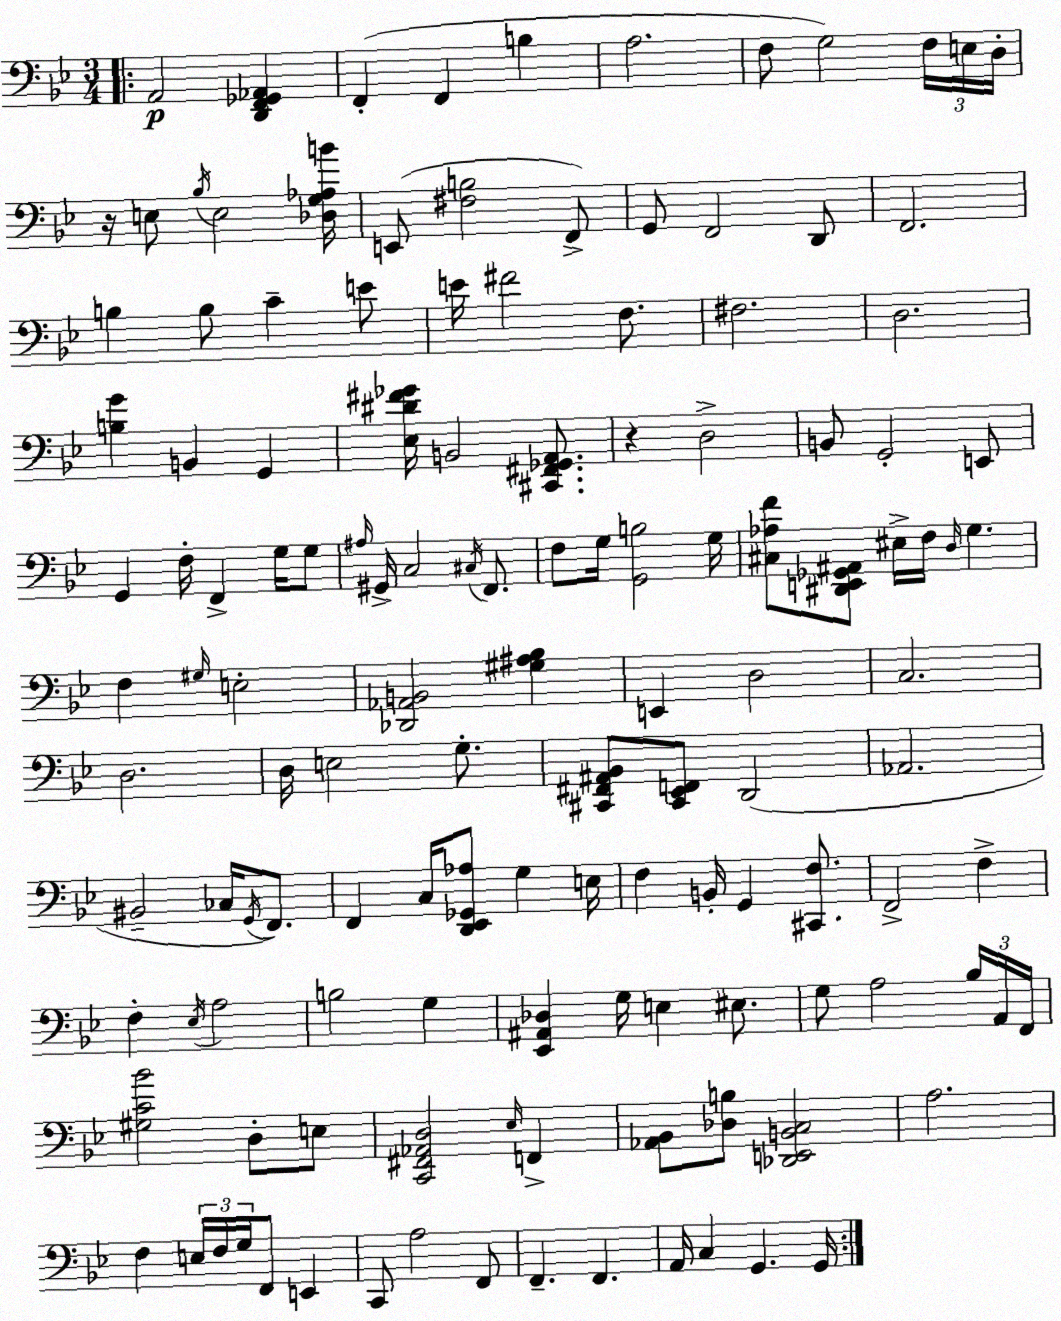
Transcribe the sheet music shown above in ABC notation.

X:1
T:
M:3/4
L:1/8
K:Gm clef=bass
|: !p!A,,4 [D,,F,,_G,,_A,,]2 | (.F,,2 F,,2 =B,2 | A,6 | F, G,4) (3F,/2 =E,/2 .D,/2 |
z/2 =E, {/B,/2} =E,4 [_D,G,_A,=B]/2 | (=E,, [^F,=B,]4 !accent!=F,,) | G,, F,,4 D,, | F,,6 |
=B,2 =B, !tenuto!C2 =E | =E/2 ^F4 =F,3/2 | ^F,6 | D,6 |
[=B,G]2 =B,,2 G,,2 | [E,^D^F_G]/2 =B,,4 [^C,,^F,,_G,,A,,]3/2 | z2 !accent!D,4 | =B,, .G,,4 =E,, |
G,,2 .F,/2 !accent!F,,2 G,/2 G, | {^A,/2} !accent!^G,,/2 C,4 {/^C,/2} F,,3/2 | F, G,/2 [G,,=B,]4 G,/2 | [^C,_A,F] [^D,,=E,,_G,,^A,,] !accent!^E,/2 F,/2 {=D,/2} =G,3 |
F,2 {^G,/2} .=E,4 | [_D,,_A,,=B,,]4 [^G,^A,_B,]2 | =E,,2 D,4 | C,6 |
D,6 | D,/2 =E,4 .G,3/2 | [^C,,^F,,^A,,B,,] [^C,,E,,=F,,] (D,,4 | _A,,6 |
!tenuto!^B,,4 _C,/2 {/G,,/2} F,,3/2) | F,,2 C,/2 [D,,E,,_G,,_A,] =G,2 =E,/2 | F,2 .=B,,/2 G,,2 [^C,,F,]3/2 | !accent!F,,4 !accent!F,2 |
.F,2 {/E,/2} A,4 | =B,4 G,2 | [E,,^A,,_D,]2 G,/2 =E,2 ^E,3/2 | G, A,4 (3B,/2 A,,/2 F,,/2 |
[^G,CB]4 .D, =E, | [C,,^F,,_A,,D,]4 {E,/2} !accent!=F,,2 | [_A,,B,,] [_D,=B,] [_D,,=E,,=B,,C,]4 | A,6 |
F,2 (3=E,/2 F,/2 G,/2 F,, =E,,2 | C,, A,4 F,, | !tenuto!F,,3 F,,3 | A,,/2 C,2 G,,3 G,,/2 :|